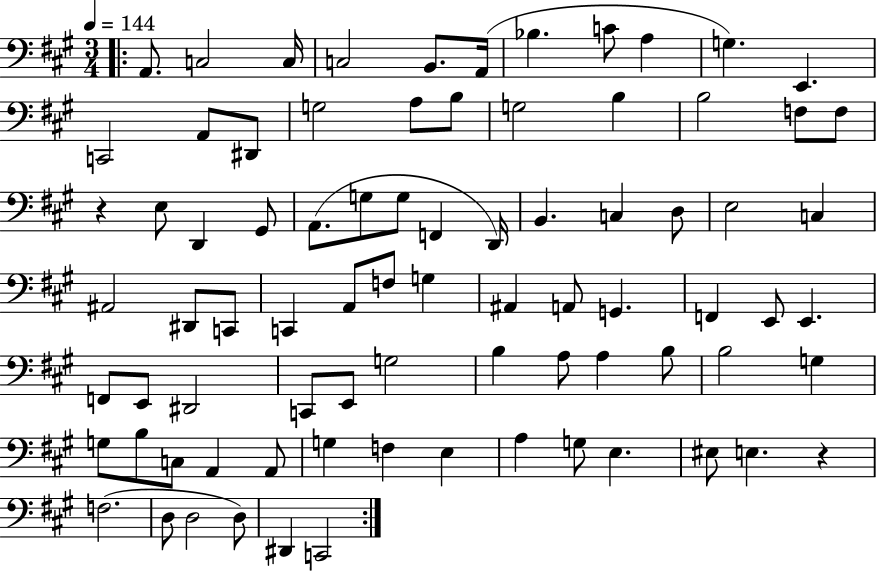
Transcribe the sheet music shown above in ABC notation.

X:1
T:
M:3/4
L:1/8
Q:1/4=144
K:A clef=bass
|: A,,3/2 =C,4 =C,/2 | =C,4 B,,3/2 (A,,/2 | _B,3 =C A,2 | =G,3) E,,3 |
=C,,4 A,, ^D,, | =G,4 A, B, | =G,4 B,2 | B,4 =F, =F, |
z2 E, D,,2 G,, | (A,,3/2 =G, =G, =F,,2 D,,/2) | B,,3 =C,2 D, | E,4 =C,2 |
^A,,4 ^D,, =C,, | =C,,2 A,, =F, =G,2 | ^A,,2 =A,, =G,,3 | =F,,2 E,, E,,3 |
=F,, E,, ^D,,4 | =C,, E,, =G,4 | B,2 A, A,2 B, | B,4 =G,2 |
=G, B, =C, A,,2 A,, | =G,2 =F,2 E,2 | A,2 =G, E,3 | ^E, =E,3 z2 |
(=F,6 | D, D,4 D,) | ^D,,2 =C,,4 :|